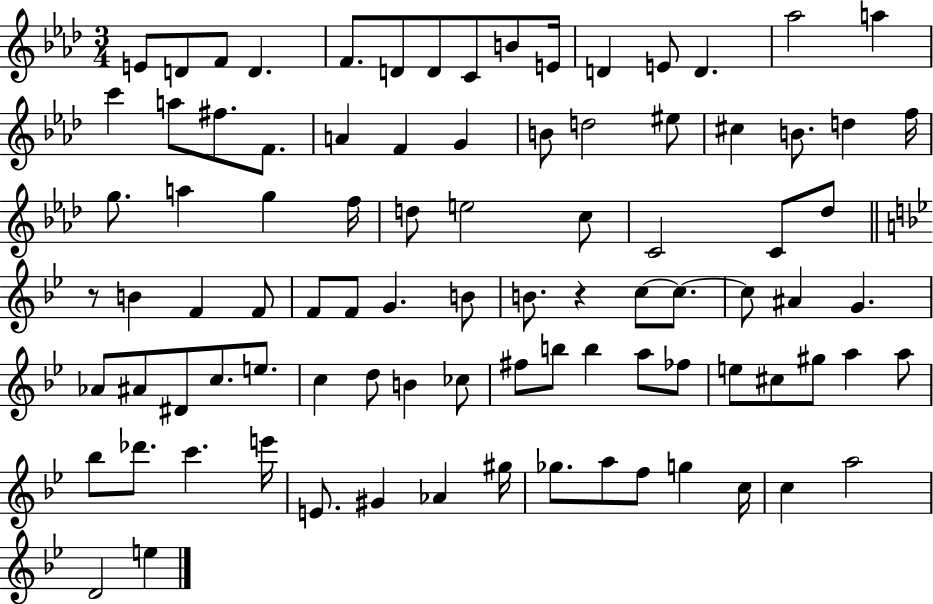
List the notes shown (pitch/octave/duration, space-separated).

E4/e D4/e F4/e D4/q. F4/e. D4/e D4/e C4/e B4/e E4/s D4/q E4/e D4/q. Ab5/h A5/q C6/q A5/e F#5/e. F4/e. A4/q F4/q G4/q B4/e D5/h E#5/e C#5/q B4/e. D5/q F5/s G5/e. A5/q G5/q F5/s D5/e E5/h C5/e C4/h C4/e Db5/e R/e B4/q F4/q F4/e F4/e F4/e G4/q. B4/e B4/e. R/q C5/e C5/e. C5/e A#4/q G4/q. Ab4/e A#4/e D#4/e C5/e. E5/e. C5/q D5/e B4/q Cb5/e F#5/e B5/e B5/q A5/e Fb5/e E5/e C#5/e G#5/e A5/q A5/e Bb5/e Db6/e. C6/q. E6/s E4/e. G#4/q Ab4/q G#5/s Gb5/e. A5/e F5/e G5/q C5/s C5/q A5/h D4/h E5/q